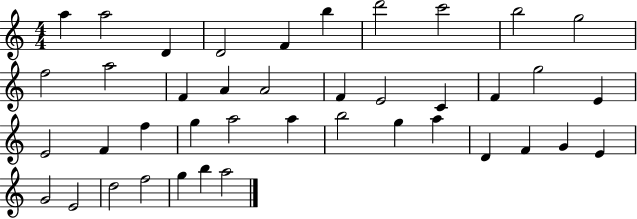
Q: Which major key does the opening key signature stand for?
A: C major